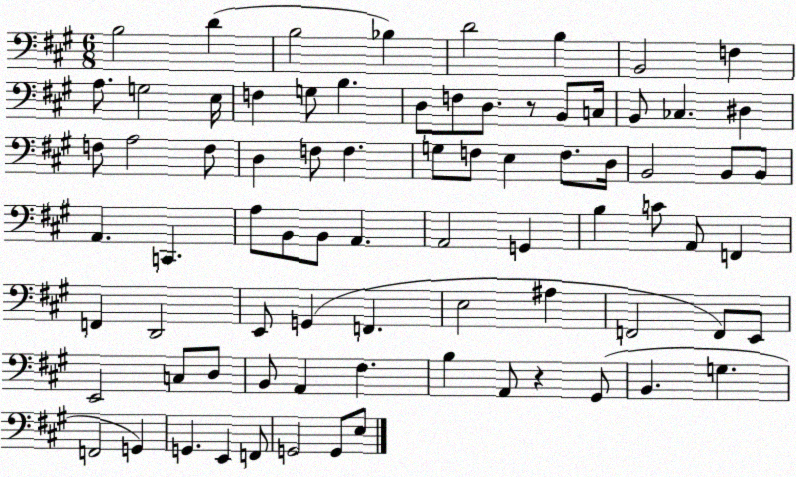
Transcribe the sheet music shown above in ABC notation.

X:1
T:
M:6/8
L:1/8
K:A clef=bass
B,4 (D2 | B,4 _B,2) | D4 B,2 | B,,4 =F,2 |
A,3/2 =G,4 E,/2 | =F,2 =G, B,3 | D, =F, D,3/2 z B,, =C,/2 | B,, _C,3 ^D,2 |
=F, A,4 =F, | D,2 =F, =F,3 | =G, =F, E,2 =F,3/2 D,/2 | B,,4 B,, B,, |
A,,3 =C,,3 | A, B,, B,, A,,3 | A,,4 =G,,2 | B,2 =C A,, =F,,2 |
=F,,2 D,,4 | E,, (=G,,2 =F,,3 | E,4 ^A,2 | =F,,4 =F,,) E,, |
E,,4 =C, D, | B,, A,,2 F,3 | B,2 A,, z2 (G,, | B,,3 =G,3 |
=F,,4 =G,,2) | =G,,3 E,,2 =F,, | =G,,4 =G,, E, |]